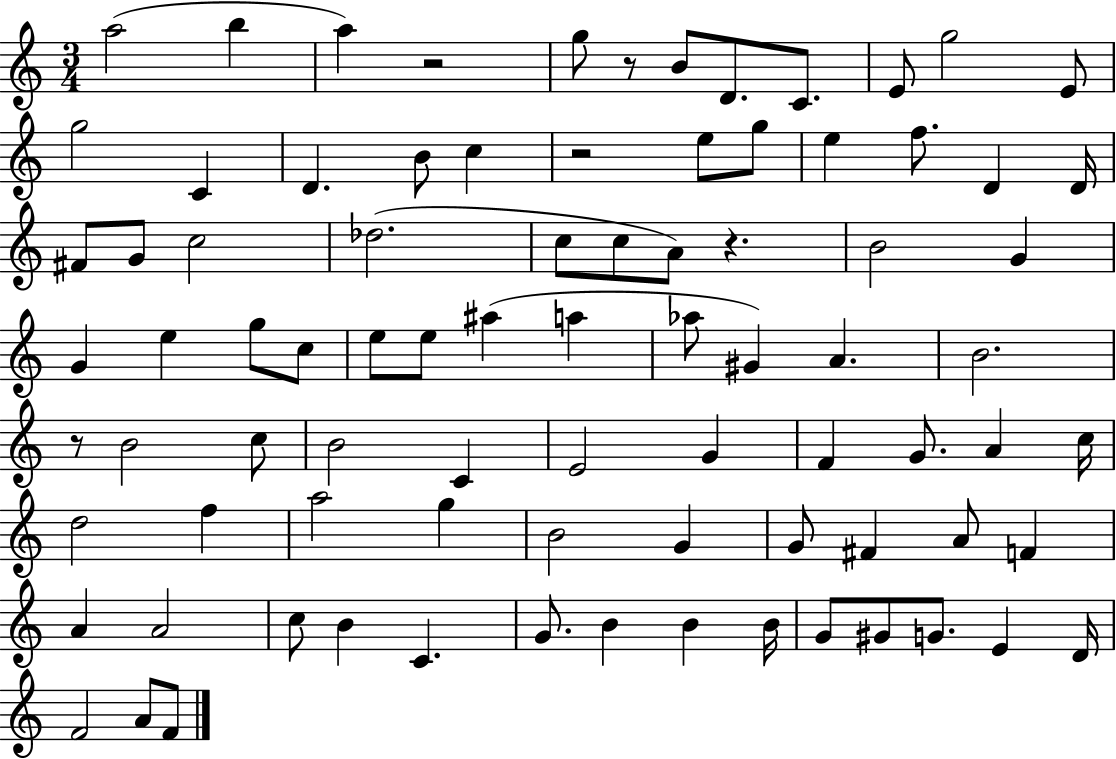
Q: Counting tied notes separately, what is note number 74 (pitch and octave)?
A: G4